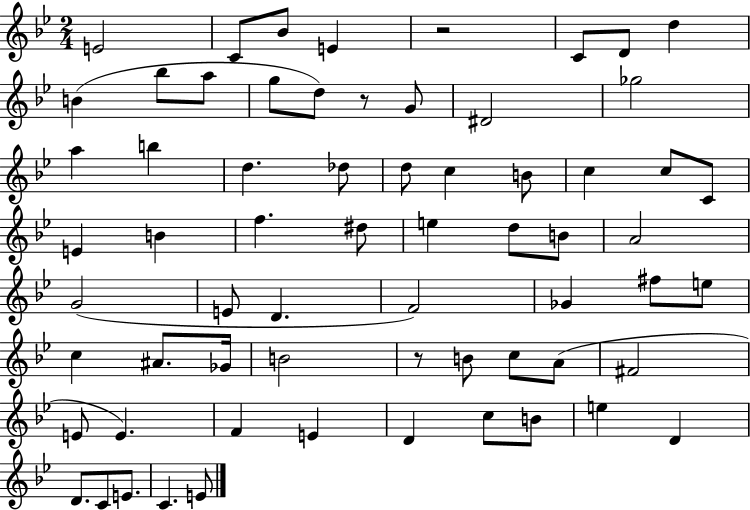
{
  \clef treble
  \numericTimeSignature
  \time 2/4
  \key bes \major
  e'2 | c'8 bes'8 e'4 | r2 | c'8 d'8 d''4 | \break b'4( bes''8 a''8 | g''8 d''8) r8 g'8 | dis'2 | ges''2 | \break a''4 b''4 | d''4. des''8 | d''8 c''4 b'8 | c''4 c''8 c'8 | \break e'4 b'4 | f''4. dis''8 | e''4 d''8 b'8 | a'2 | \break g'2( | e'8 d'4. | f'2) | ges'4 fis''8 e''8 | \break c''4 ais'8. ges'16 | b'2 | r8 b'8 c''8 a'8( | fis'2 | \break e'8 e'4.) | f'4 e'4 | d'4 c''8 b'8 | e''4 d'4 | \break d'8. c'8 e'8. | c'4. e'8 | \bar "|."
}